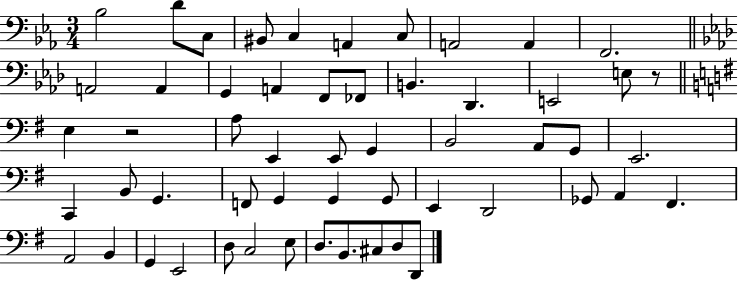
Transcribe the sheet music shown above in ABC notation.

X:1
T:
M:3/4
L:1/8
K:Eb clef=bass
B,4 D C, | ^B,, C,2 =A,,2 C, | =A,,4 =A,,2 | F,,6 ||
K:Ab clef=bass
=A,,4 =A,,2 | G,,2 =A,,2 F,, _F,, | =B,,3 D,,3 | =E,,4 =E, z ||
K:Em clef=bass
E,2 z4 | A, E,,2 E,, G,,2 | B,,4 A,, G,, | E,,6 |
C,,2 B,, G,,3 | =F,, G,,2 G,,2 G,, | E,,2 D,,4 | _G,, A,,2 F,,3 |
A,,4 B,,2 | G,,2 E,,4 | D, C,4 E, | D,3/2 B,,3/2 ^C, D, D,, |]